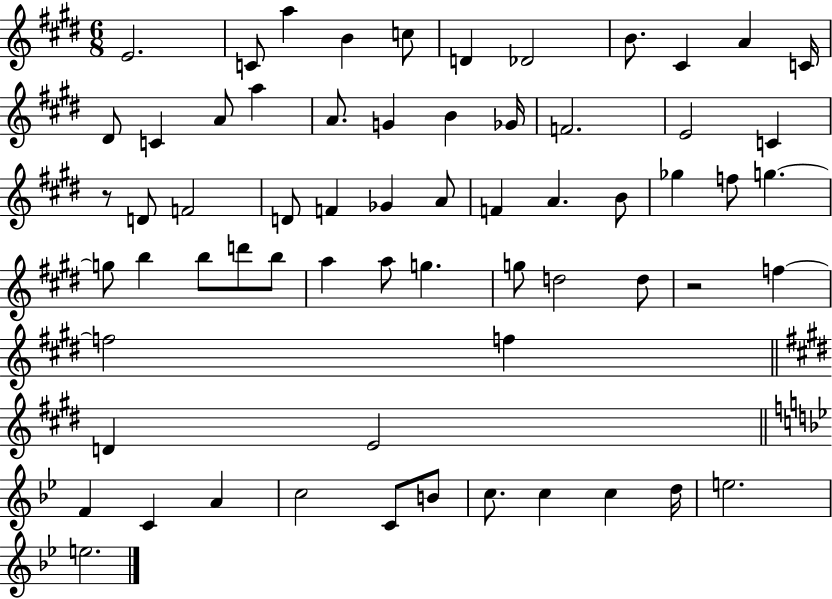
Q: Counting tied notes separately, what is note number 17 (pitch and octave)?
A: G4